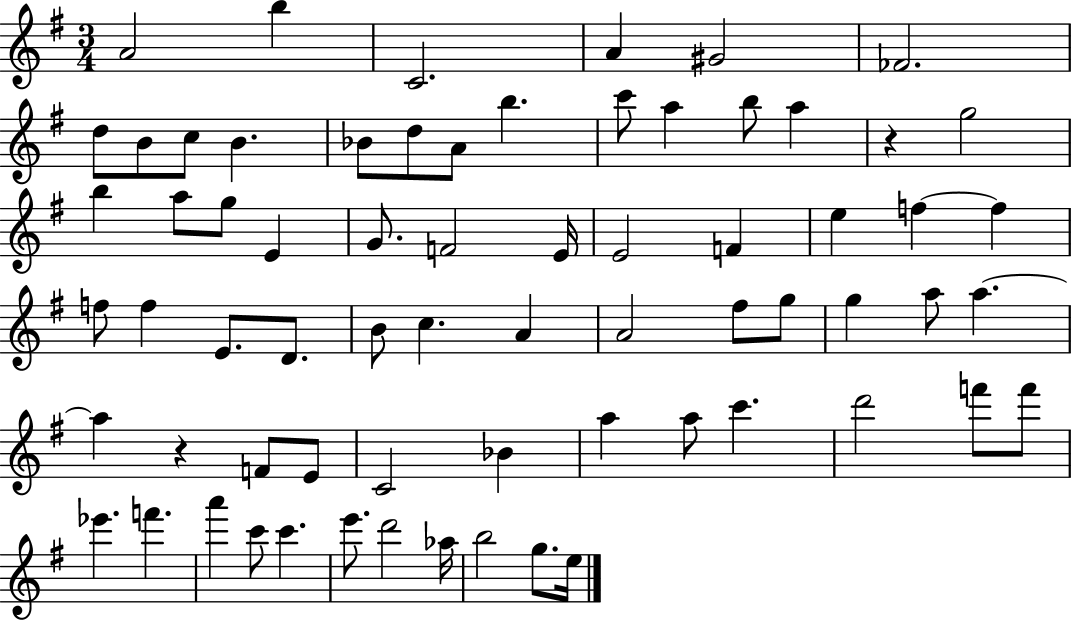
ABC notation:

X:1
T:
M:3/4
L:1/8
K:G
A4 b2 | C6 | A2 ^G4 | _F6 |
d B c B3 | _B d A =b3 | c' a2 b a2 | z2 g4 |
b2 a g E2 | G3/2 =F4 E/2 | E4 =F2 | e2 =f2- =f2 |
=f =f2 E3/2 D3/2 | B c3 A2 | A4 f g | g2 a a3- |
a2 z2 =F E | C4 _B2 | a2 a c'3 | d'4 =f' =f' |
_e'3 =f'3 | a'2 c' c'3 | e'3/2 d'4 _a/2 | b4 g3/2 e/2 |]